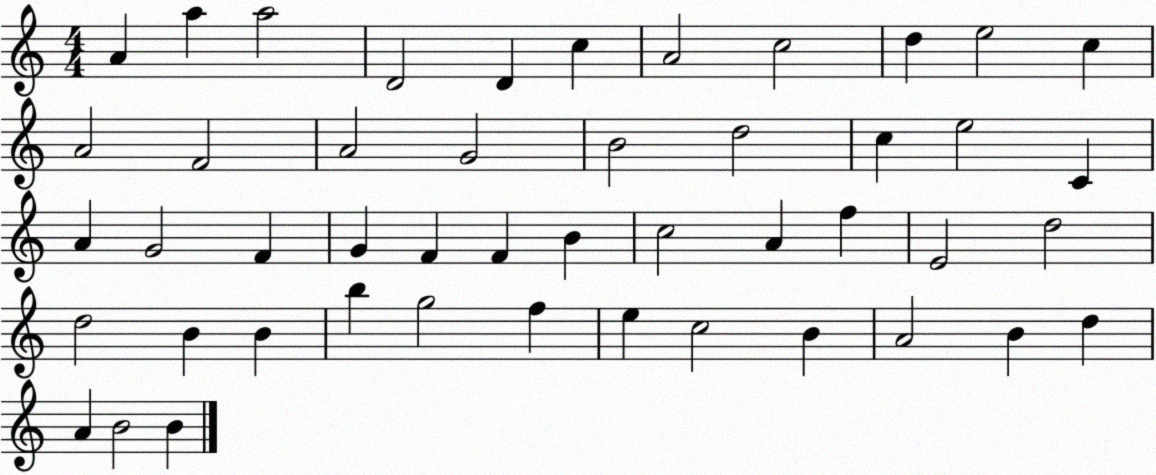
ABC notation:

X:1
T:
M:4/4
L:1/8
K:C
A2 a2 a4 | D4 D2 c2 | A4 c4 | d2 e4 c2 |
A4 F4 | A4 G4 | B4 d4 | c2 e4 C2 |
A2 G4 F2 | G2 F2 F2 B2 | c4 A2 f2 | E4 d4 |
d4 B2 B2 | b2 g4 f2 | e2 c4 B2 | A4 B2 d2 |
A2 B4 B2 |]